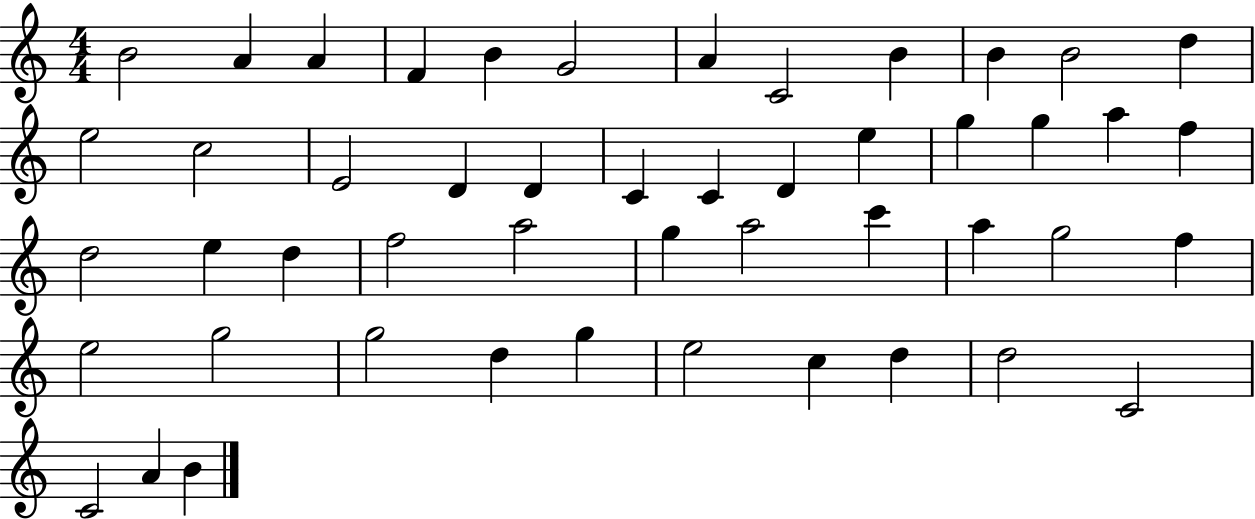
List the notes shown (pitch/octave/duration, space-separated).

B4/h A4/q A4/q F4/q B4/q G4/h A4/q C4/h B4/q B4/q B4/h D5/q E5/h C5/h E4/h D4/q D4/q C4/q C4/q D4/q E5/q G5/q G5/q A5/q F5/q D5/h E5/q D5/q F5/h A5/h G5/q A5/h C6/q A5/q G5/h F5/q E5/h G5/h G5/h D5/q G5/q E5/h C5/q D5/q D5/h C4/h C4/h A4/q B4/q